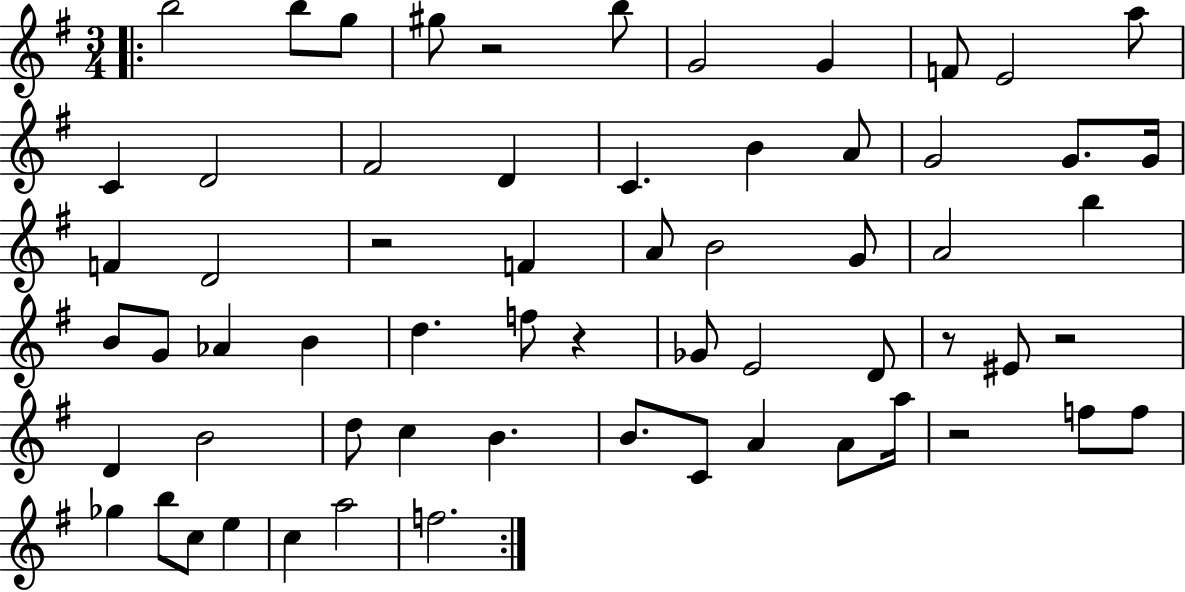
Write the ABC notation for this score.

X:1
T:
M:3/4
L:1/8
K:G
|: b4 b g | ^g z4 b | G4 G2 | =F E4 a |
C2 D4 | F4 D2 | C3 B2 A | G4 G3/2 G/2 |
=F2 D4 | z4 =F2 | A B4 G | A4 b2 |
B G _A2 B2 | d3 =f z2 | _G E4 D | z ^E z4 |
D2 B4 | d c2 B3 | B3/2 C A2 A a/2 | z4 =f =f |
_g2 b c e2 | c2 a4 | =f6 :|